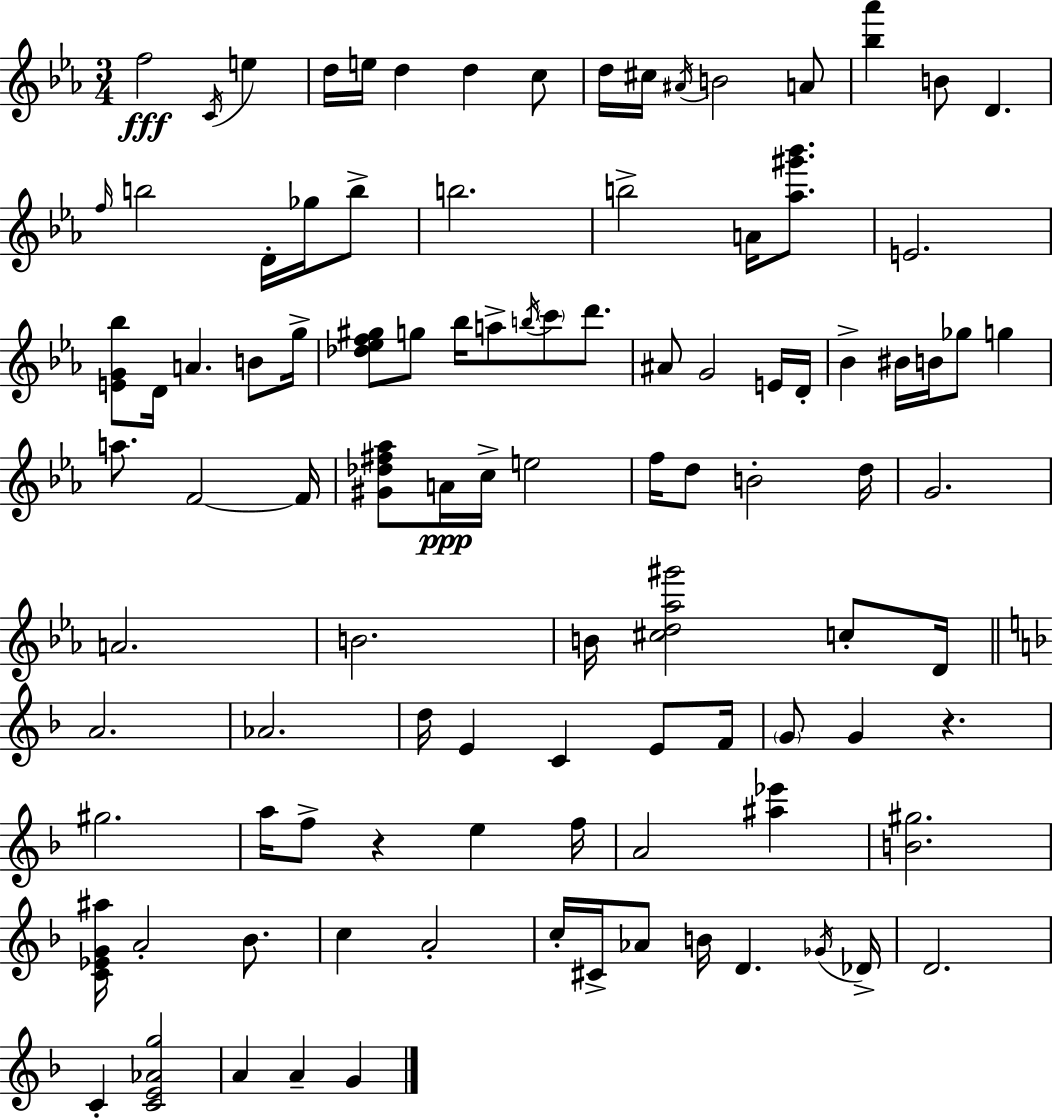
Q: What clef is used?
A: treble